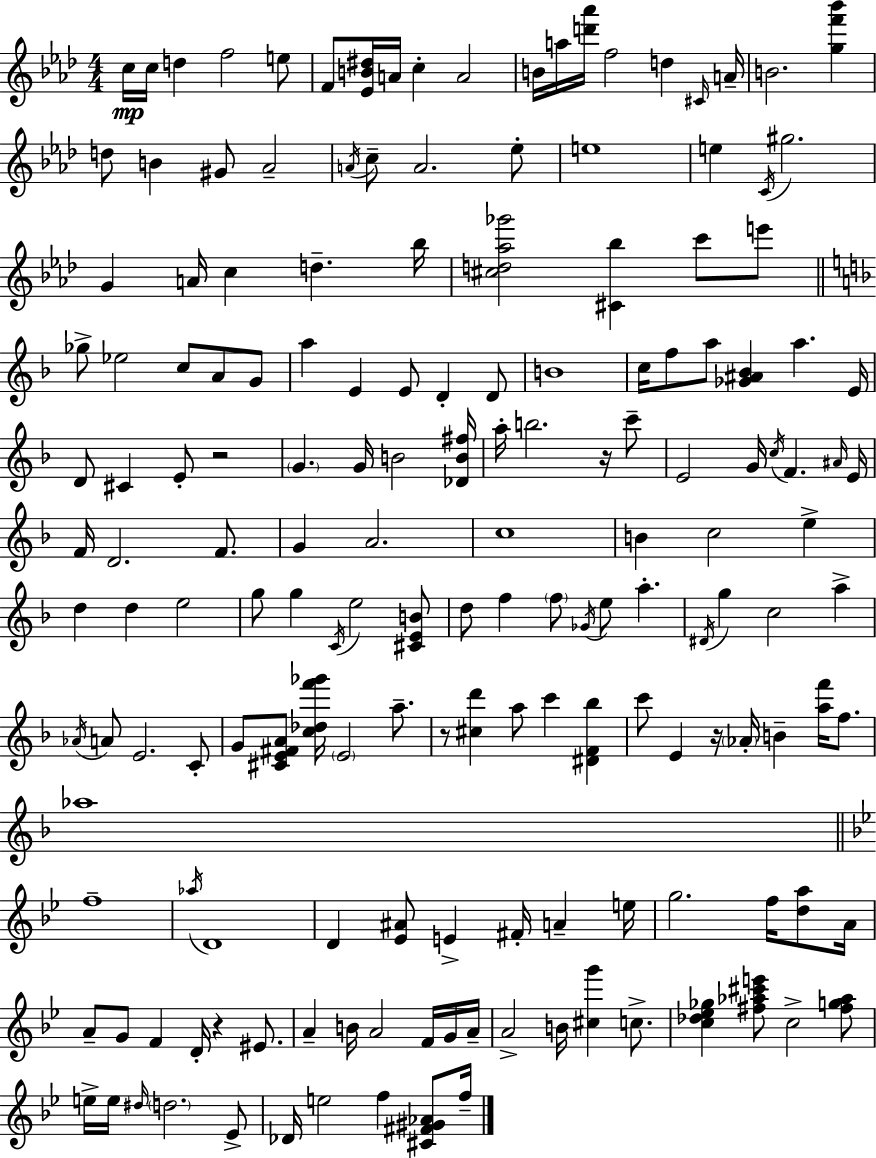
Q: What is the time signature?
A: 4/4